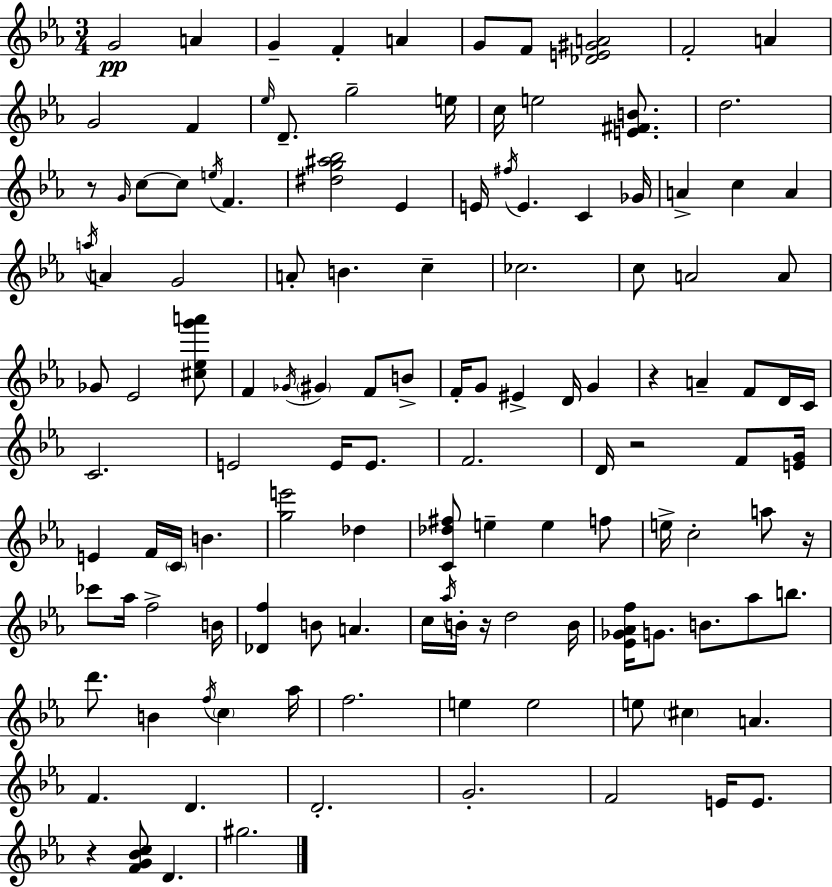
{
  \clef treble
  \numericTimeSignature
  \time 3/4
  \key ees \major
  g'2\pp a'4 | g'4-- f'4-. a'4 | g'8 f'8 <des' e' gis' a'>2 | f'2-. a'4 | \break g'2 f'4 | \grace { ees''16 } d'8.-- g''2-- e''16 | c''16 e''2 <e' fis' b'>8. | d''2. | \break r8 \grace { g'16 } c''8~ c''8 \acciaccatura { e''16 } f'4. | <dis'' g'' ais'' bes''>2 ees'4 | e'16 \acciaccatura { fis''16 } e'4. c'4 ges'16 | a'4-> c''4 a'4 | \break \acciaccatura { a''16 } a'4 g'2 | a'8-. b'4. c''4-- | ces''2. | c''8 a'2 a'8 | \break ges'8 ees'2 <cis'' ees'' g''' a'''>8 | f'4 \acciaccatura { ges'16 } \parenthesize gis'4 f'8 b'8-> | f'16-. g'8 eis'4-> d'16 g'4 | r4 a'4-- f'8 d'16 c'16 | \break c'2. | e'2 e'16 e'8. | f'2. | d'16 r2 f'8 <e' g'>16 | \break e'4 f'16 \parenthesize c'16 b'4. | <g'' e'''>2 des''4 | <c' des'' fis''>8 e''4-- e''4 f''8 | e''16-> c''2-. a''8 r16 | \break ces'''8 aes''16 f''2-> b'16 | <des' f''>4 b'8 a'4. | c''16 \acciaccatura { aes''16 } b'16-. r16 d''2 b'16 | <ees' ges' aes' f''>16 g'8. b'8. aes''8 b''8. | \break d'''8. b'4 \acciaccatura { f''16 } \parenthesize c''4 aes''16 | f''2. | e''4 e''2 | e''8 \parenthesize cis''4 a'4. | \break f'4. d'4. | d'2.-. | g'2.-. | f'2 e'16 e'8. | \break r4 <f' g' bes' c''>8 d'4. | gis''2. | \bar "|."
}